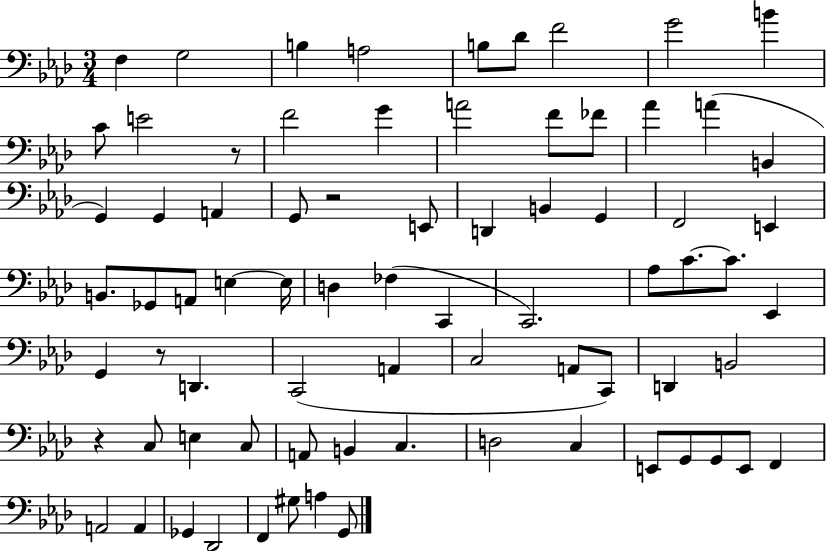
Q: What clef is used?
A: bass